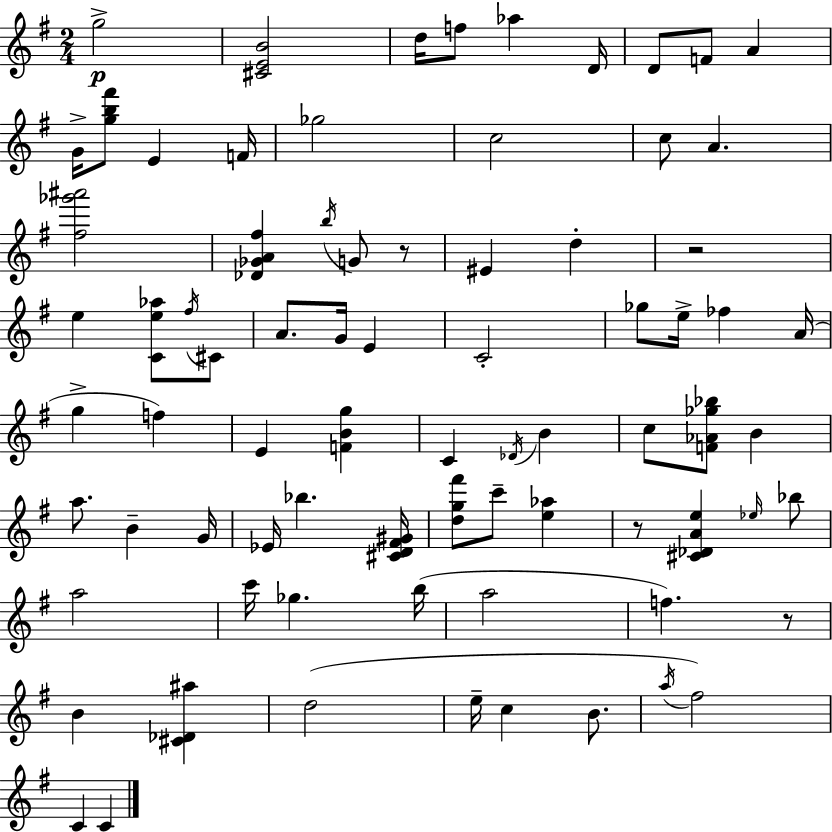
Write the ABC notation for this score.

X:1
T:
M:2/4
L:1/8
K:Em
!p!!accent!g4 | [^CEB]4 | d/2 =f _a2 D/2 | D =F A2 |
!accent!G/2 [gbf'] E2 =F/2 | _g4 | c4 | c A3 |
[f_g'^a']4 | [_D_GAf]2 {/b/2} =G z | ^E2 .d2 | z4 |
e2 [Ce_a] {/f/2} ^C | A3/2 G/2 E2 | .C4 | _g !accent!e/2 _f2 (A/2 |
!accent!g2 =f2) | E2 [=FBg]2 | C2 {/_D/2} B2 | c [=F_A_g_b] =B2 |
a3/2 !tenuto!B2 G/2 | _E/2 _b3 [^CDF^G]/2 | [dgf'] !tenuto!c' [e_a]2 | z [^C_DAe]2 {_e/2} _b |
a4 | c'/2 _g3 (b/2 | a4 | =f3) z |
B2 [^C_D^a]2 | (d4 | !tenuto!e/2 c2 B3/2 | {/a/2} f4) |
C2 C2 |]